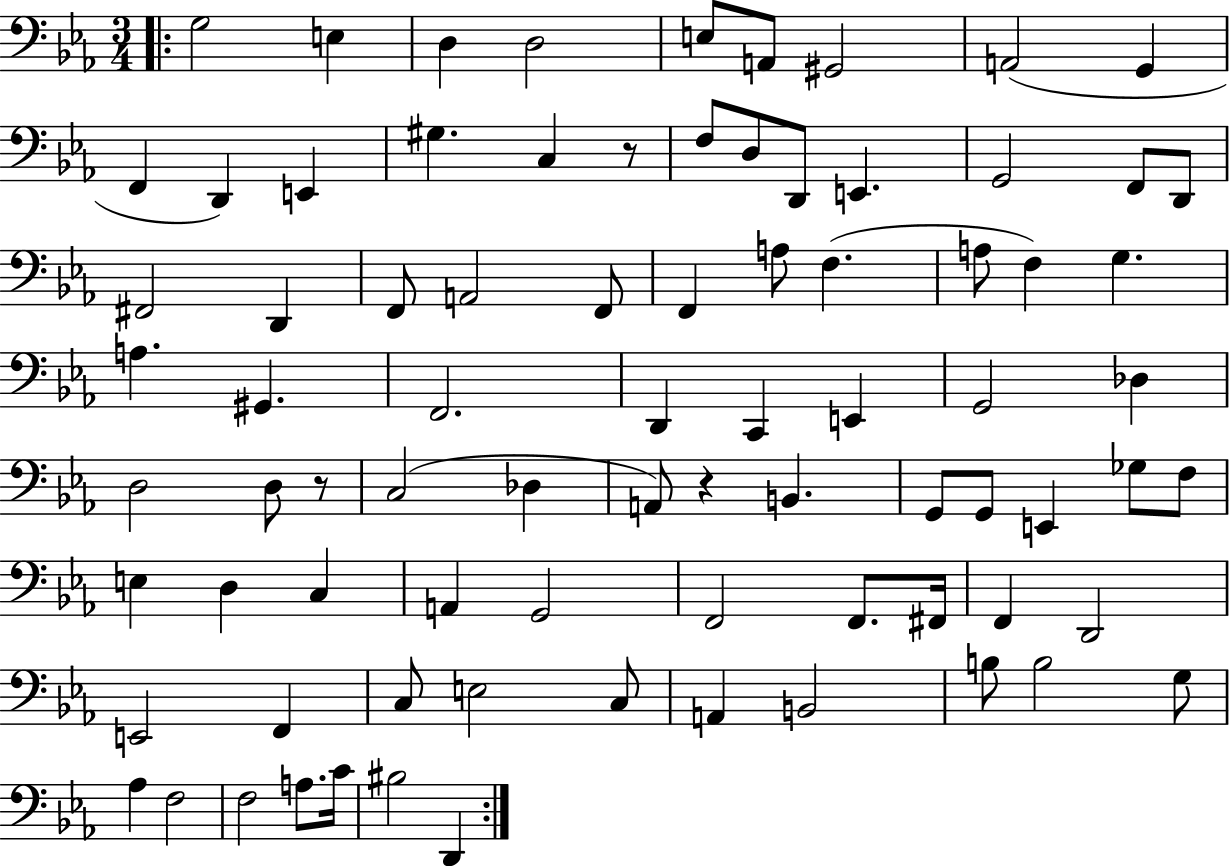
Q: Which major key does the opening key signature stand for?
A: Eb major